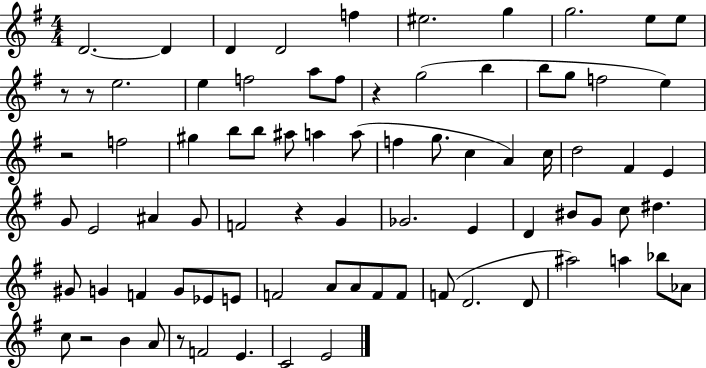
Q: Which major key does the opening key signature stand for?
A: G major